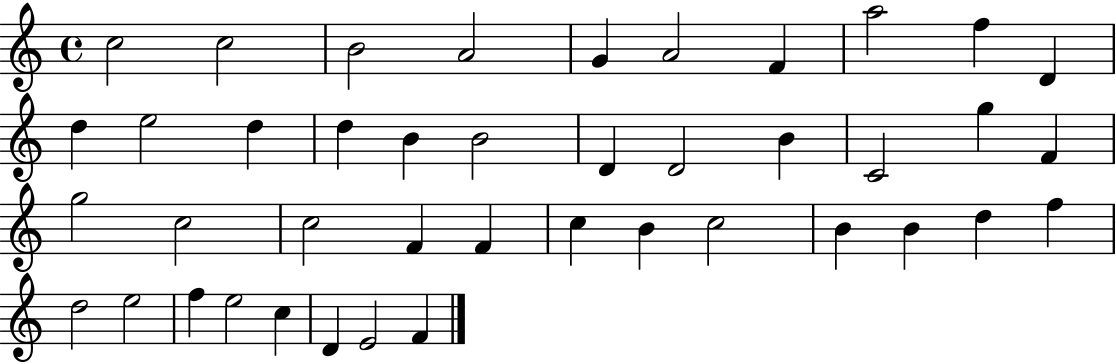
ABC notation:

X:1
T:
M:C
L:1/8
K:C
c4 c4 | B4 A4 | G2 A4 F2 | a4 f2 D2 |
d2 e4 d2 | d2 B2 B4 | D2 D4 B2 | C4 g2 F2 |
g4 c4 | c4 F2 F2 | c2 B2 c4 | B2 B2 d2 f2 |
d4 e4 | f2 e4 c2 | D2 E4 F2 |]